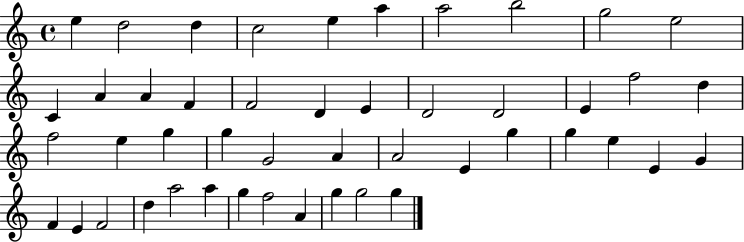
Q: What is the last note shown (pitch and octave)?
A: G5